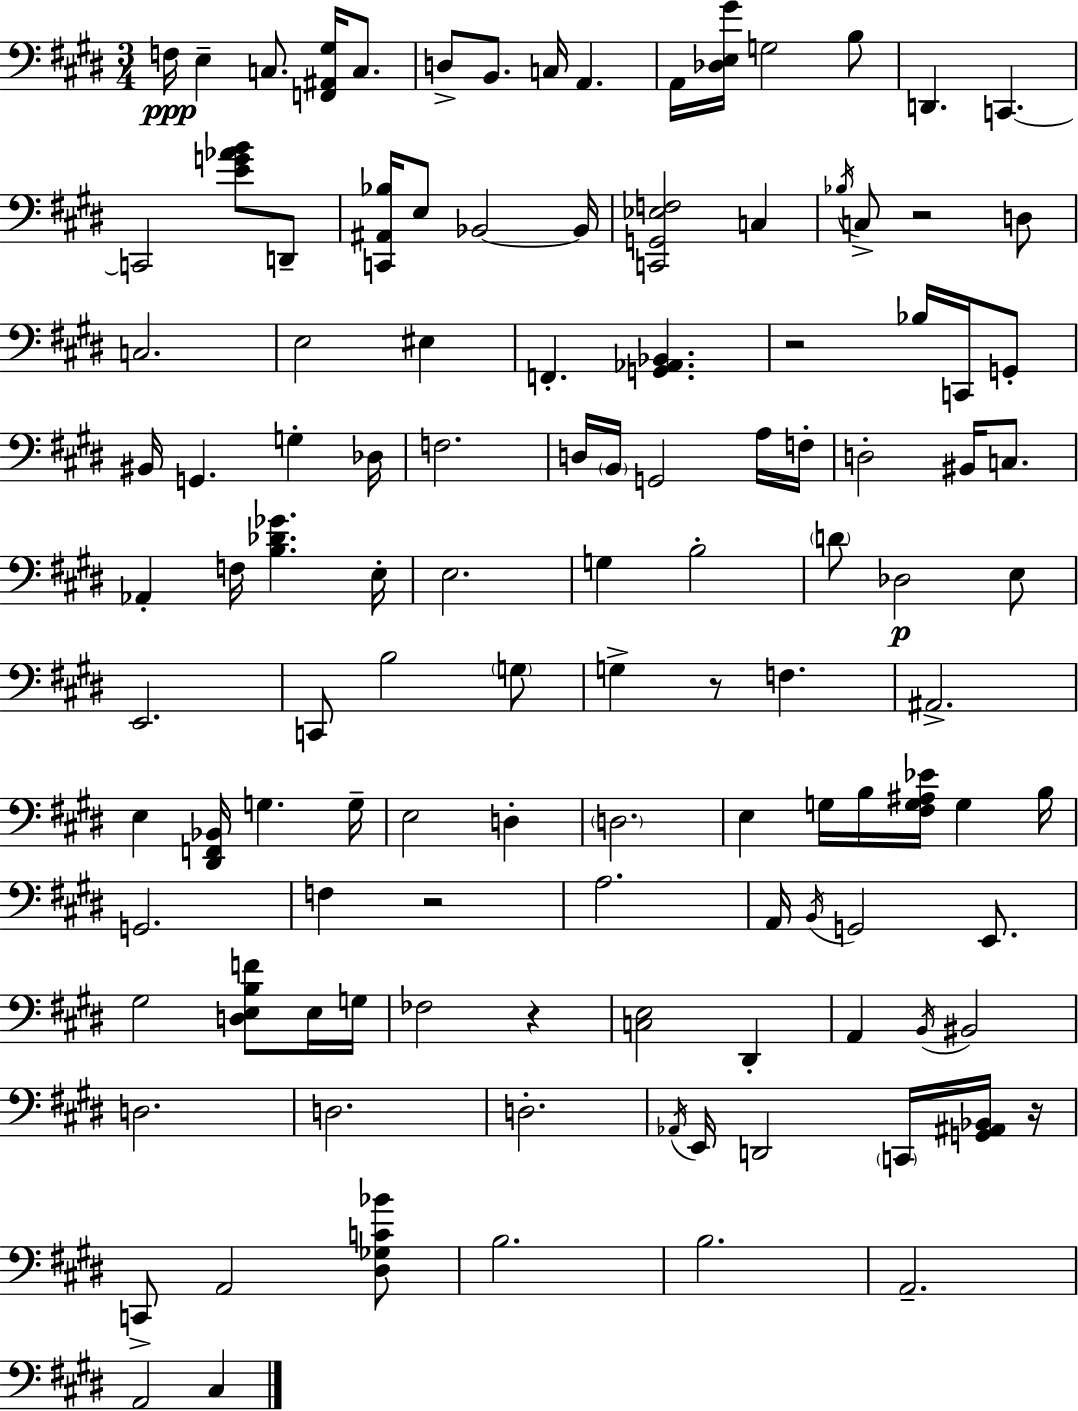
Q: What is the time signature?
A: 3/4